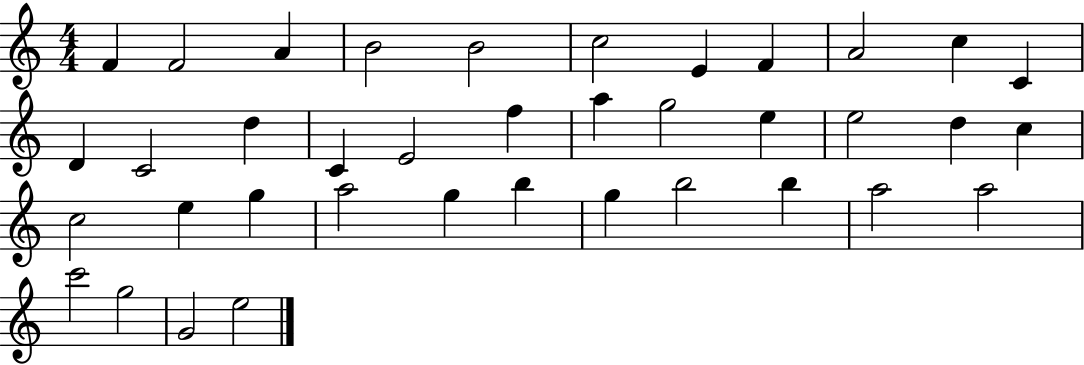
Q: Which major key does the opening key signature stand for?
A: C major